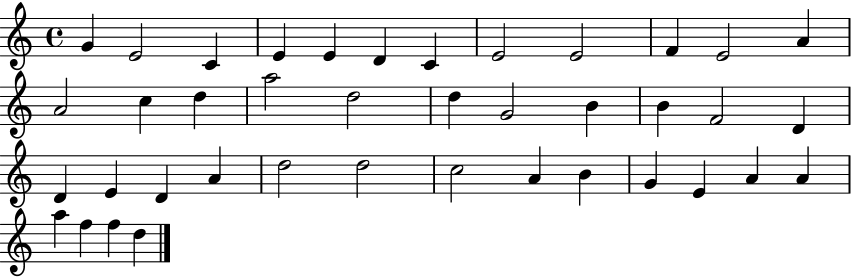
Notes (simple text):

G4/q E4/h C4/q E4/q E4/q D4/q C4/q E4/h E4/h F4/q E4/h A4/q A4/h C5/q D5/q A5/h D5/h D5/q G4/h B4/q B4/q F4/h D4/q D4/q E4/q D4/q A4/q D5/h D5/h C5/h A4/q B4/q G4/q E4/q A4/q A4/q A5/q F5/q F5/q D5/q